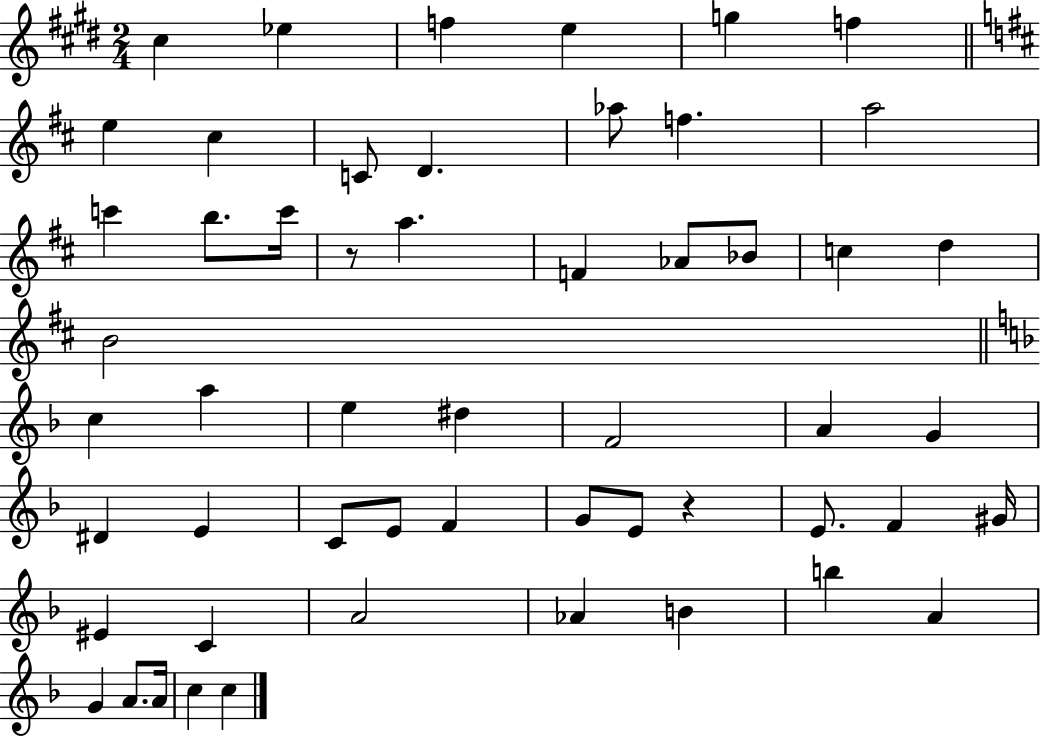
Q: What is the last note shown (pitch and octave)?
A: C5